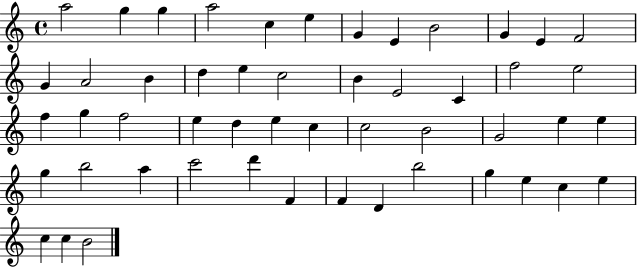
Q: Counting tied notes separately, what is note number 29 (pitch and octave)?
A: E5